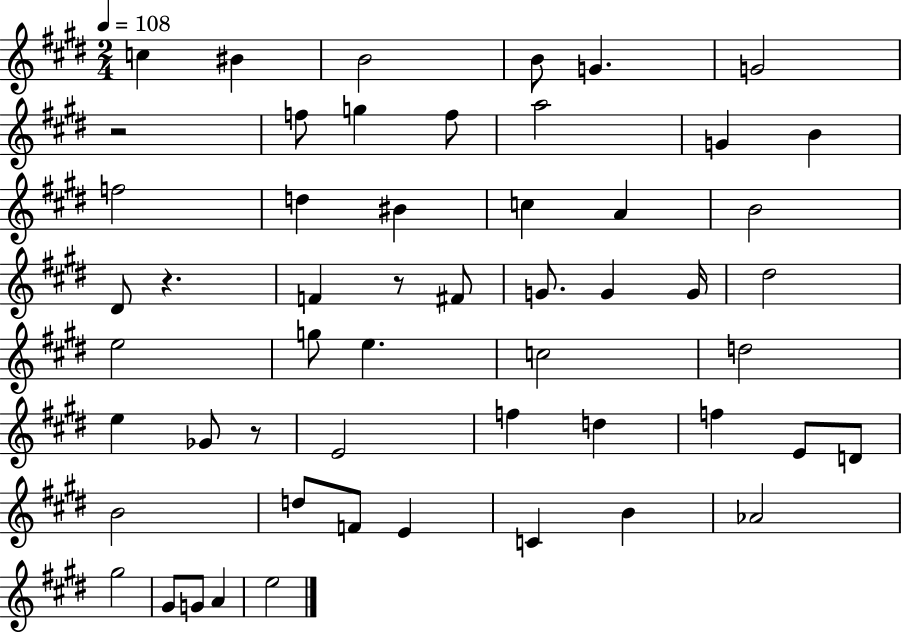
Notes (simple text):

C5/q B#4/q B4/h B4/e G4/q. G4/h R/h F5/e G5/q F5/e A5/h G4/q B4/q F5/h D5/q B#4/q C5/q A4/q B4/h D#4/e R/q. F4/q R/e F#4/e G4/e. G4/q G4/s D#5/h E5/h G5/e E5/q. C5/h D5/h E5/q Gb4/e R/e E4/h F5/q D5/q F5/q E4/e D4/e B4/h D5/e F4/e E4/q C4/q B4/q Ab4/h G#5/h G#4/e G4/e A4/q E5/h